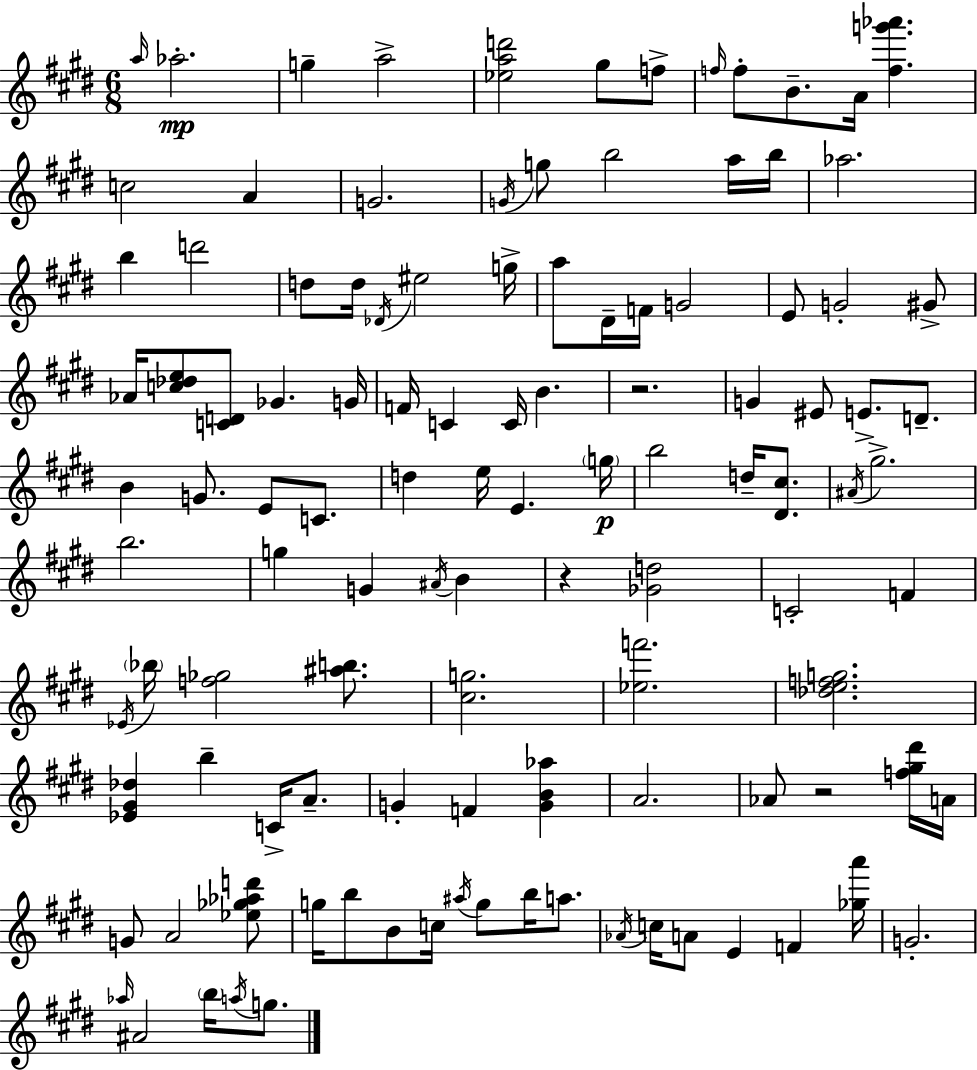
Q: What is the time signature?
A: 6/8